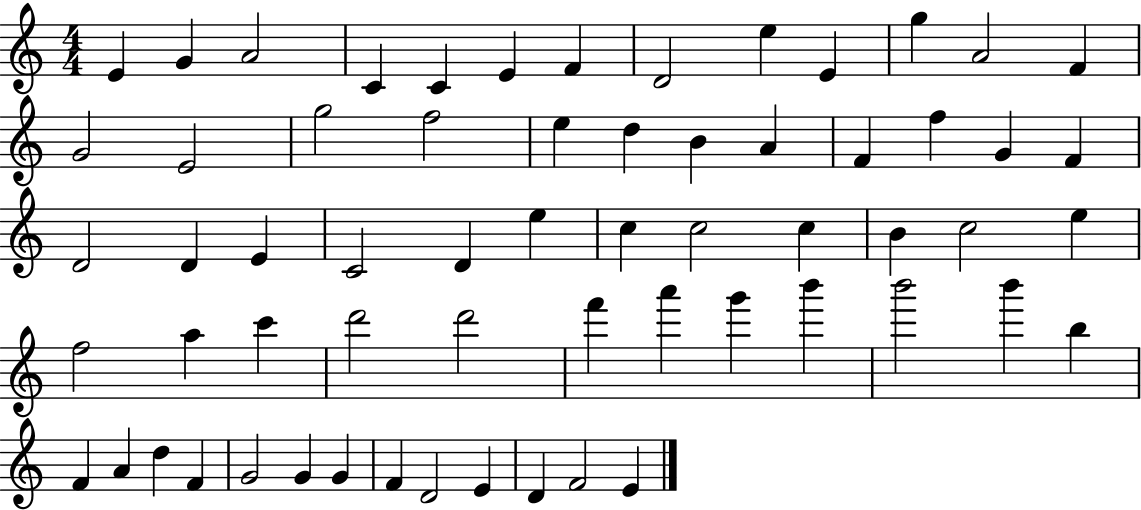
E4/q G4/q A4/h C4/q C4/q E4/q F4/q D4/h E5/q E4/q G5/q A4/h F4/q G4/h E4/h G5/h F5/h E5/q D5/q B4/q A4/q F4/q F5/q G4/q F4/q D4/h D4/q E4/q C4/h D4/q E5/q C5/q C5/h C5/q B4/q C5/h E5/q F5/h A5/q C6/q D6/h D6/h F6/q A6/q G6/q B6/q B6/h B6/q B5/q F4/q A4/q D5/q F4/q G4/h G4/q G4/q F4/q D4/h E4/q D4/q F4/h E4/q